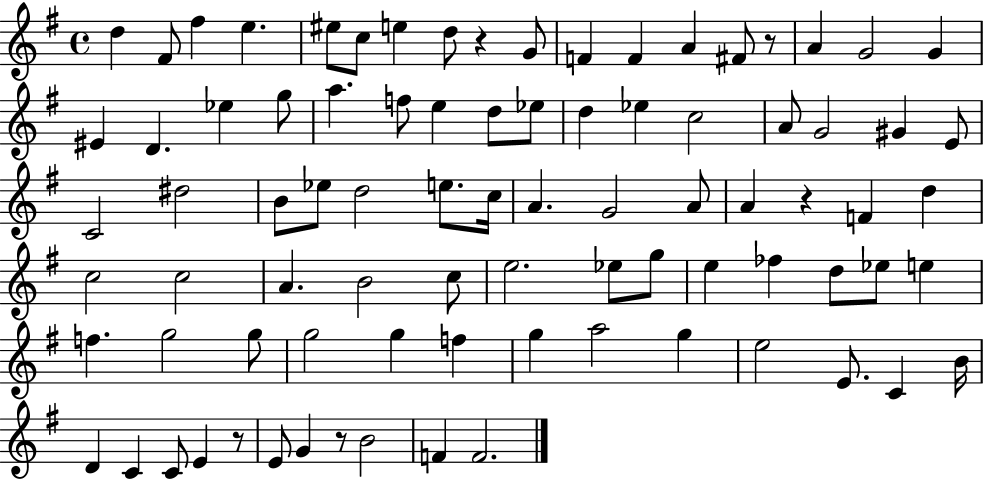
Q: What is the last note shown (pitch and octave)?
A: F4